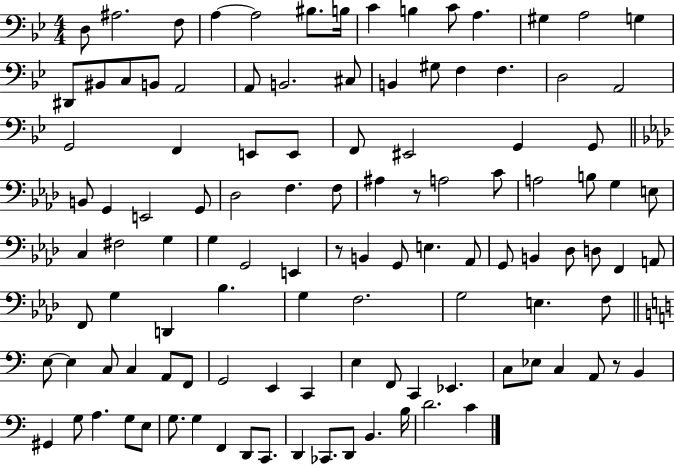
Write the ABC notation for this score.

X:1
T:
M:4/4
L:1/8
K:Bb clef=bass
D, ^A,6 F, | A,2- A,4 ^B,3/2 =B,/2 | C2 =B,2 C A,3 | ^G,2 A,4 =G,2 |
^D,, ^B,, C, =B,, A,,4 | A,, =B,,6 ^C, | =B,,2 ^G, F,2 F,3 | D,4 A,,4 |
G,,4 F,,2 =E,, =E,, | F,, ^E,,4 G,,2 G,, ||
K:Ab clef=bass
=B,, G,,2 =E,,4 G,, | D,4 F,3 F, | ^A,2 z =A,4 C | =A,4 =B, G,2 =E, |
C,2 ^F,4 G,2 | G,2 G,,4 =E,,2 | z =B,,2 G,, =E,3 A,, | G,, =B,,2 D, =D, F,,2 =A,, |
F,, G,2 =D,,2 B,3 | G,2 F,6 | G,4 =E,3 F, ||
K:Am clef=bass
E,- E,2 C, C,2 A,, F,, | G,,4 E,,2 C,,2 | E,2 F,, C,,2 _E,,3 | C, _E, C,2 A,, z B,,2 |
^G,,2 =G, A,3 =G, E, | G,3/2 G,2 F,,2 D,, C,,3/2 | D,,2 _C,,3/2 D,, B,,3 B,/2 | D6 C2 |]